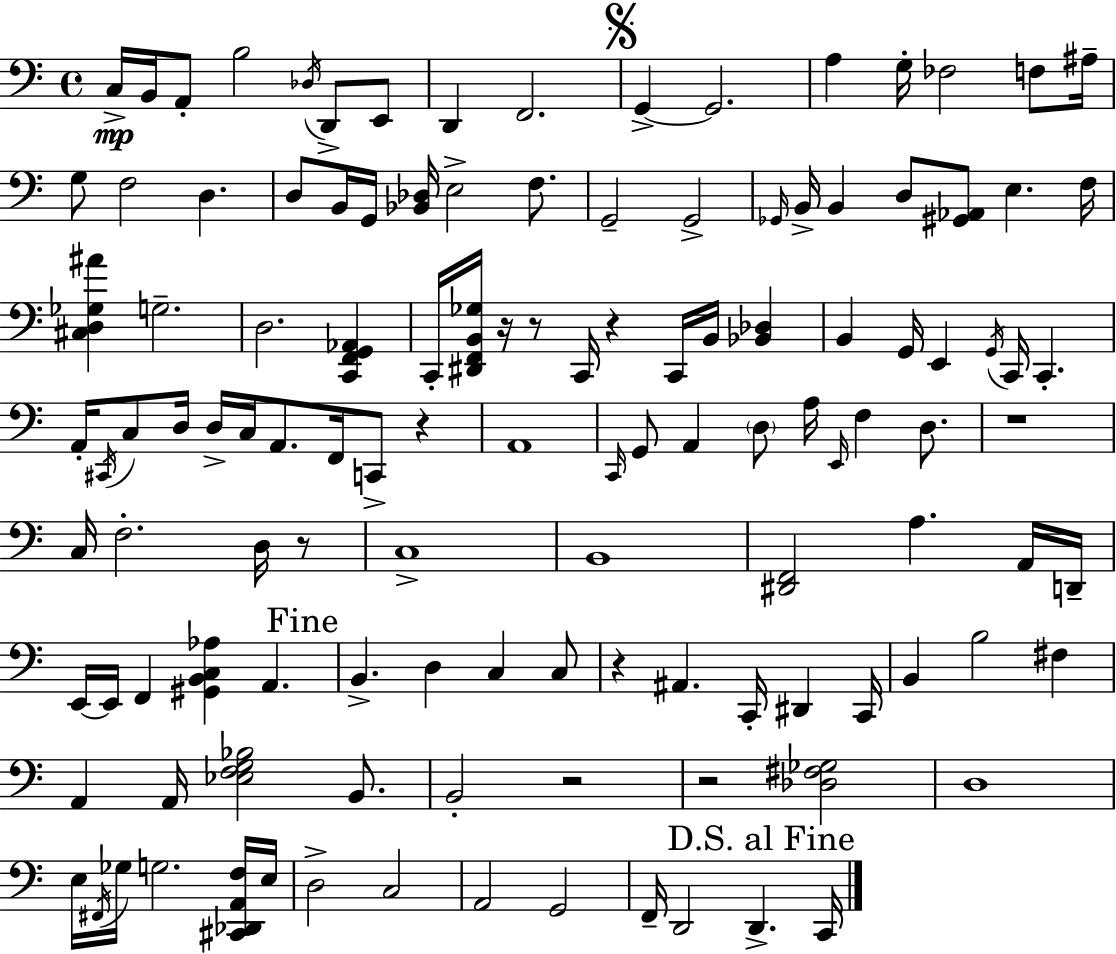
C3/s B2/s A2/e B3/h {Db3/s} D2/e E2/e D2/q F2/h. G2/q G2/h. A3/q G3/s Fb3/h F3/e A#3/s G3/e F3/h D3/q. D3/e B2/s G2/s [Bb2,Db3]/s E3/h F3/e. G2/h G2/h {Gb2/s} B2/s B2/q D3/e [G#2,Ab2]/e E3/q. F3/s [C#3,D3,Gb3,A#4]/q G3/h. D3/h. [C2,F2,G2,Ab2]/q C2/s [D#2,F2,B2,Gb3]/s R/s R/e C2/s R/q C2/s B2/s [Bb2,Db3]/q B2/q G2/s E2/q {G2/s} C2/s C2/q. A2/s {C#2/s} C3/e D3/s D3/s C3/s A2/e. F2/s C2/e R/q A2/w {C2/s} G2/e A2/q D3/e A3/s {E2/s} F3/q D3/e. R/w C3/s F3/h. D3/s R/e C3/w B2/w [D#2,F2]/h A3/q. A2/s D2/s E2/s E2/s F2/q [G#2,B2,C3,Ab3]/q A2/q. B2/q. D3/q C3/q C3/e R/q A#2/q. C2/s D#2/q C2/s B2/q B3/h F#3/q A2/q A2/s [Eb3,F3,G3,Bb3]/h B2/e. B2/h R/h R/h [Db3,F#3,Gb3]/h D3/w E3/s {F#2/s} Gb3/s G3/h. [C#2,Db2,A2,F3]/s E3/s D3/h C3/h A2/h G2/h F2/s D2/h D2/q. C2/s